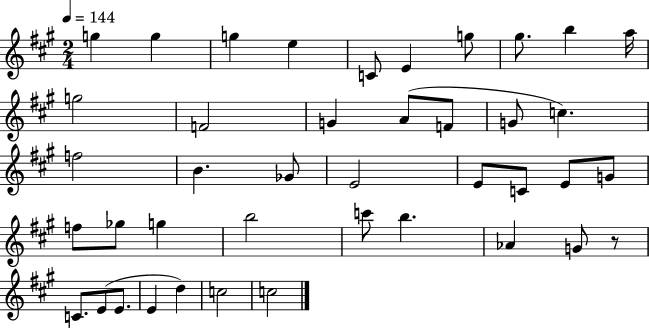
{
  \clef treble
  \numericTimeSignature
  \time 2/4
  \key a \major
  \tempo 4 = 144
  g''4 g''4 | g''4 e''4 | c'8 e'4 g''8 | gis''8. b''4 a''16 | \break g''2 | f'2 | g'4 a'8( f'8 | g'8 c''4.) | \break f''2 | b'4. ges'8 | e'2 | e'8 c'8 e'8 g'8 | \break f''8 ges''8 g''4 | b''2 | c'''8 b''4. | aes'4 g'8 r8 | \break c'8. e'8( e'8. | e'4 d''4) | c''2 | c''2 | \break \bar "|."
}